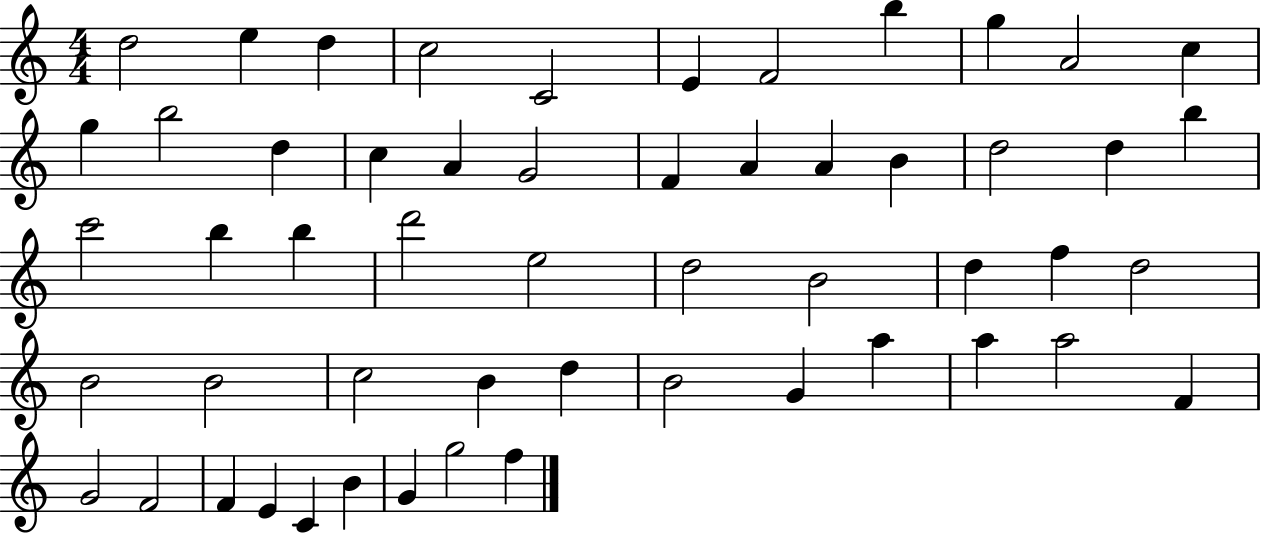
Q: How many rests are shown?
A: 0